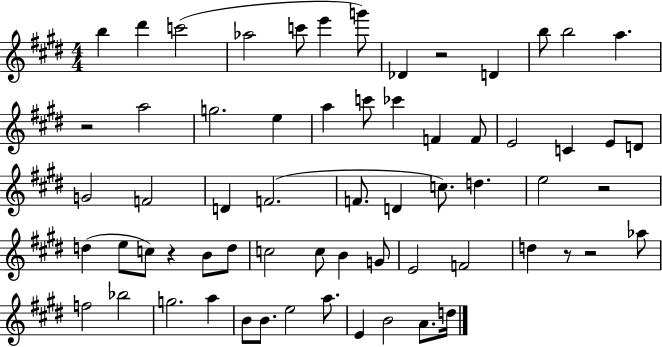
{
  \clef treble
  \numericTimeSignature
  \time 4/4
  \key e \major
  b''4 dis'''4 c'''2( | aes''2 c'''8 e'''4 g'''8) | des'4 r2 d'4 | b''8 b''2 a''4. | \break r2 a''2 | g''2. e''4 | a''4 c'''8 ces'''4 f'4 f'8 | e'2 c'4 e'8 d'8 | \break g'2 f'2 | d'4 f'2.( | f'8. d'4 c''8.) d''4. | e''2 r2 | \break d''4( e''8 c''8) r4 b'8 d''8 | c''2 c''8 b'4 g'8 | e'2 f'2 | d''4 r8 r2 aes''8 | \break f''2 bes''2 | g''2. a''4 | b'8 b'8. e''2 a''8. | e'4 b'2 a'8. d''16 | \break \bar "|."
}